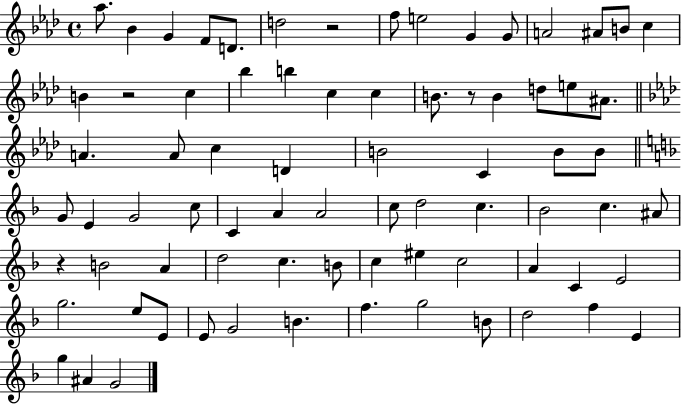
Ab5/e. Bb4/q G4/q F4/e D4/e. D5/h R/h F5/e E5/h G4/q G4/e A4/h A#4/e B4/e C5/q B4/q R/h C5/q Bb5/q B5/q C5/q C5/q B4/e. R/e B4/q D5/e E5/e A#4/e. A4/q. A4/e C5/q D4/q B4/h C4/q B4/e B4/e G4/e E4/q G4/h C5/e C4/q A4/q A4/h C5/e D5/h C5/q. Bb4/h C5/q. A#4/e R/q B4/h A4/q D5/h C5/q. B4/e C5/q E#5/q C5/h A4/q C4/q E4/h G5/h. E5/e E4/e E4/e G4/h B4/q. F5/q. G5/h B4/e D5/h F5/q E4/q G5/q A#4/q G4/h